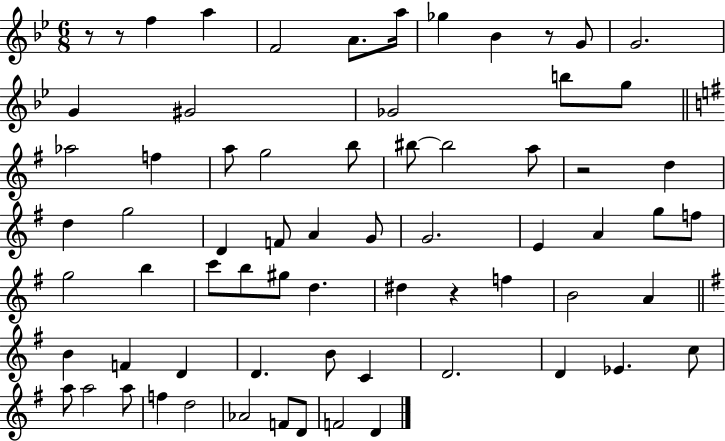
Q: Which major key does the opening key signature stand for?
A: Bb major